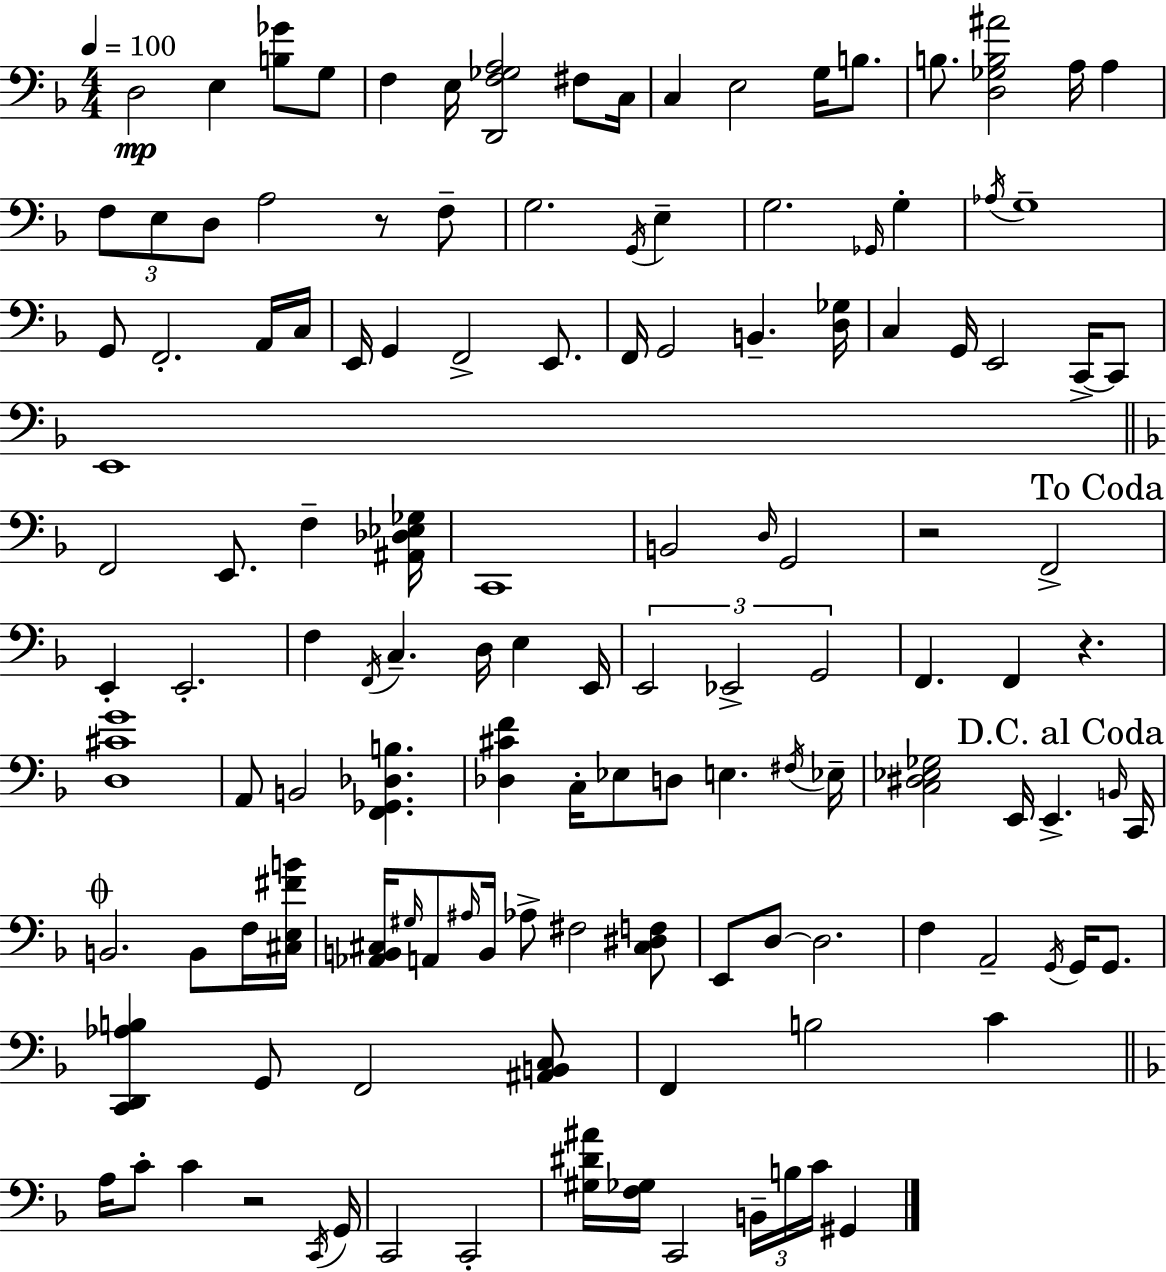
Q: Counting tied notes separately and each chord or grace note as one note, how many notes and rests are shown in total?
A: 131